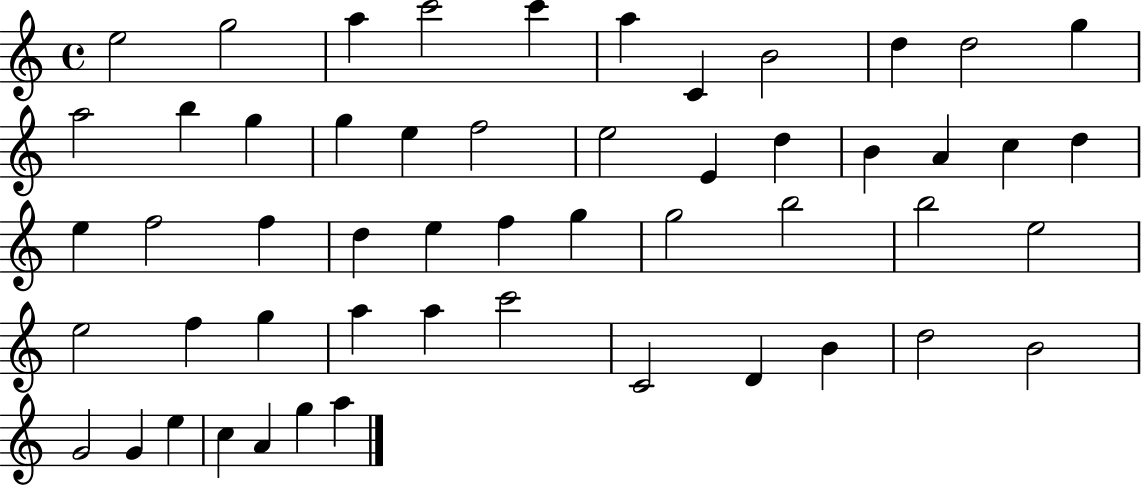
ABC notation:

X:1
T:
M:C
L:1/8
K:C
e4 g4 | a2 c'4 c'2 | a2 C2 B4 | d2 d4 g2 |
a4 b2 g2 | g2 e2 f4 | e4 E2 d2 | B2 A2 c2 d2 |
e2 f4 f2 | d2 e2 f2 g2 | g4 b4 | b4 e4 |
e4 f2 g2 | a2 a2 c'4 | C4 D2 B2 | d4 B4 |
G4 G2 e2 | c2 A2 g2 a2 |]